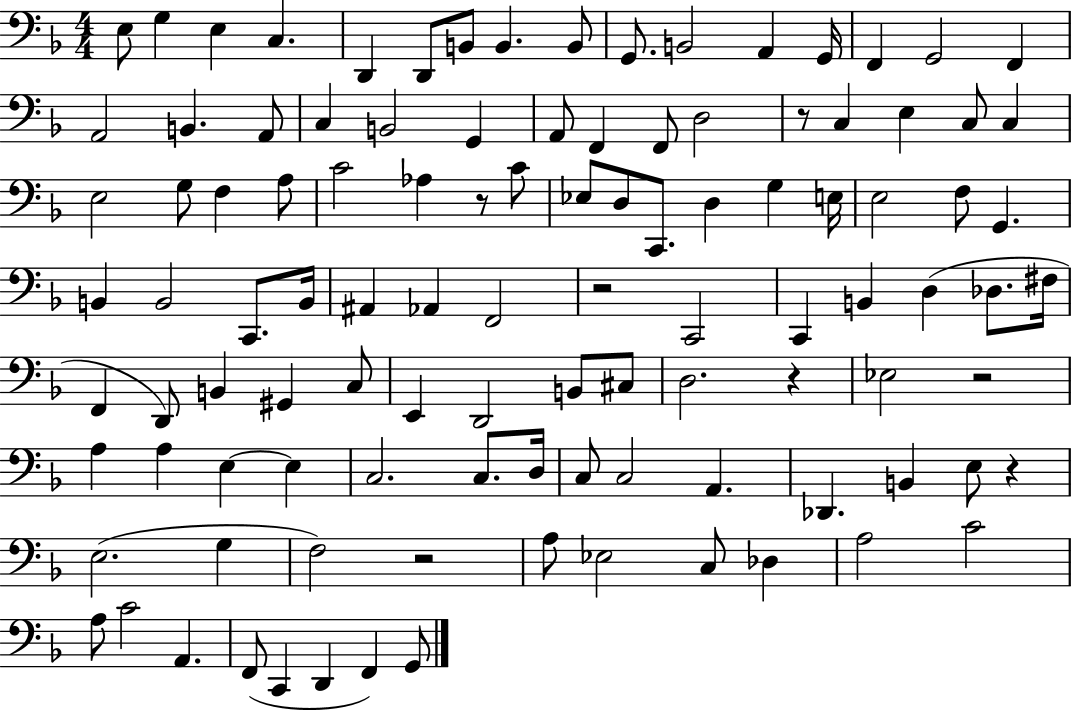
{
  \clef bass
  \numericTimeSignature
  \time 4/4
  \key f \major
  e8 g4 e4 c4. | d,4 d,8 b,8 b,4. b,8 | g,8. b,2 a,4 g,16 | f,4 g,2 f,4 | \break a,2 b,4. a,8 | c4 b,2 g,4 | a,8 f,4 f,8 d2 | r8 c4 e4 c8 c4 | \break e2 g8 f4 a8 | c'2 aes4 r8 c'8 | ees8 d8 c,8. d4 g4 e16 | e2 f8 g,4. | \break b,4 b,2 c,8. b,16 | ais,4 aes,4 f,2 | r2 c,2 | c,4 b,4 d4( des8. fis16 | \break f,4 d,8) b,4 gis,4 c8 | e,4 d,2 b,8 cis8 | d2. r4 | ees2 r2 | \break a4 a4 e4~ e4 | c2. c8. d16 | c8 c2 a,4. | des,4. b,4 e8 r4 | \break e2.( g4 | f2) r2 | a8 ees2 c8 des4 | a2 c'2 | \break a8 c'2 a,4. | f,8( c,4 d,4 f,4) g,8 | \bar "|."
}